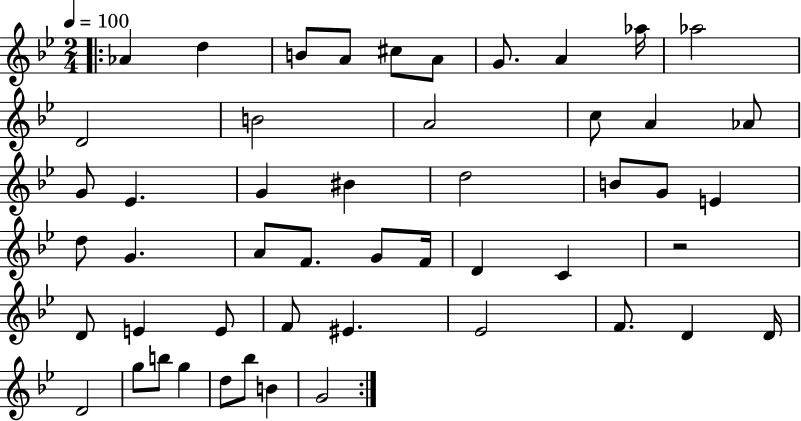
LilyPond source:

{
  \clef treble
  \numericTimeSignature
  \time 2/4
  \key bes \major
  \tempo 4 = 100
  \repeat volta 2 { \bar ".|:" aes'4 d''4 | b'8 a'8 cis''8 a'8 | g'8. a'4 aes''16 | aes''2 | \break d'2 | b'2 | a'2 | c''8 a'4 aes'8 | \break g'8 ees'4. | g'4 bis'4 | d''2 | b'8 g'8 e'4 | \break d''8 g'4. | a'8 f'8. g'8 f'16 | d'4 c'4 | r2 | \break d'8 e'4 e'8 | f'8 eis'4. | ees'2 | f'8. d'4 d'16 | \break d'2 | g''8 b''8 g''4 | d''8 bes''8 b'4 | g'2 | \break }
}